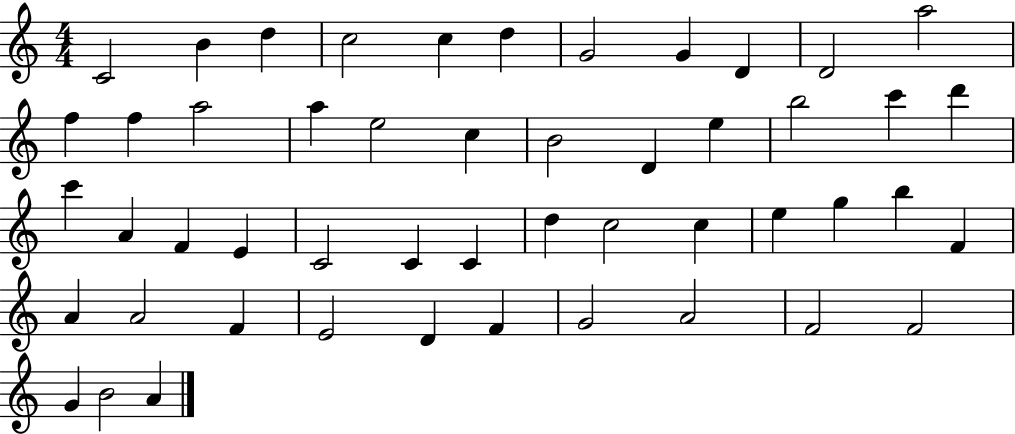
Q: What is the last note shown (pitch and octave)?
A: A4